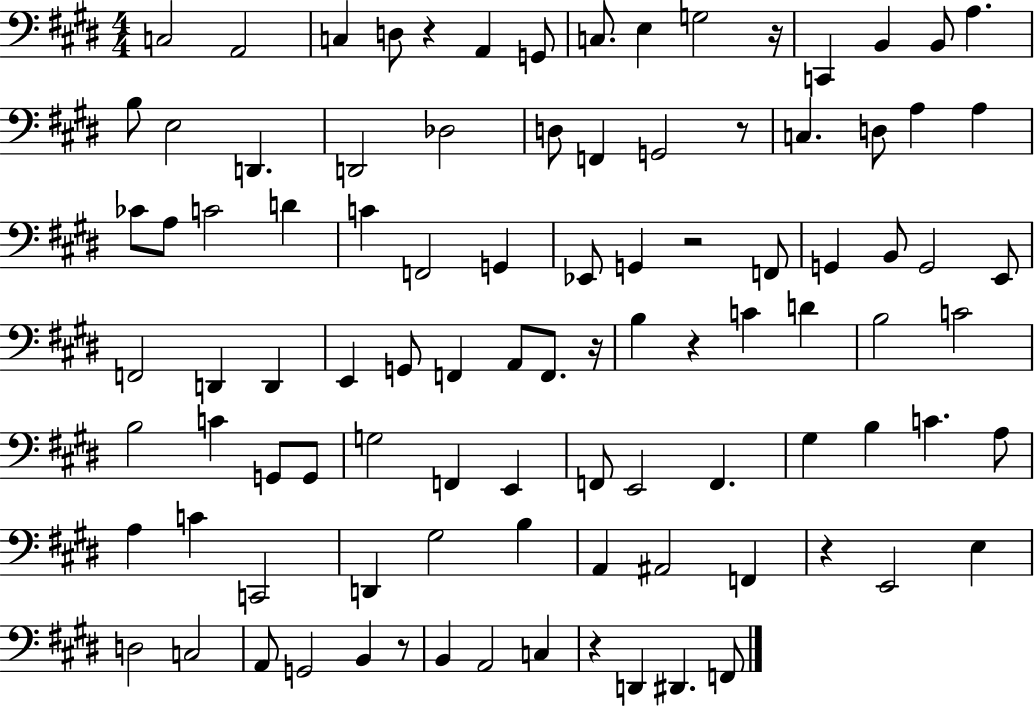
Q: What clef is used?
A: bass